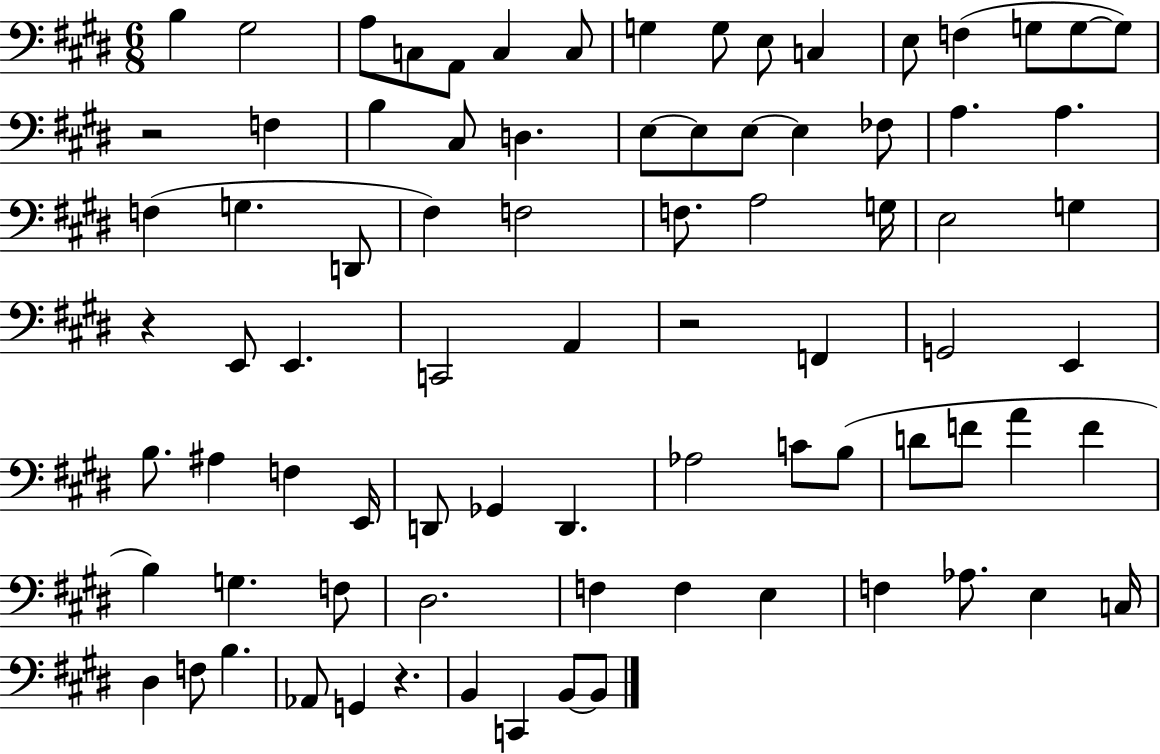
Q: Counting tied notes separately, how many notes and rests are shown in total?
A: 82